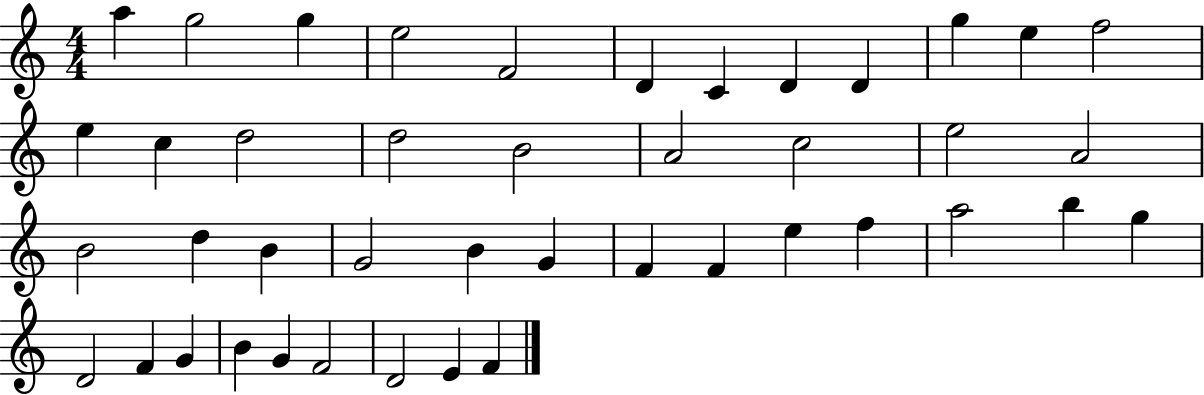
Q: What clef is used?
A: treble